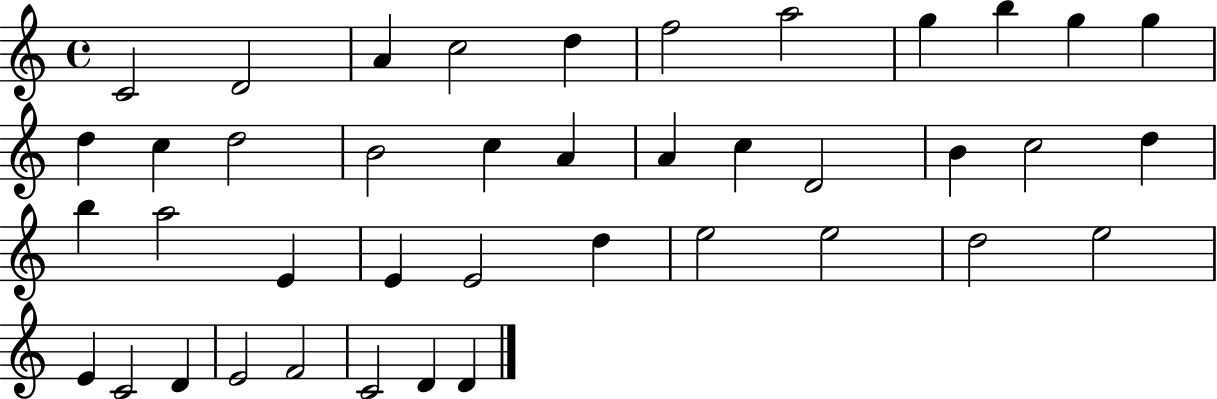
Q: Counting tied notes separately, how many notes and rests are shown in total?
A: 41